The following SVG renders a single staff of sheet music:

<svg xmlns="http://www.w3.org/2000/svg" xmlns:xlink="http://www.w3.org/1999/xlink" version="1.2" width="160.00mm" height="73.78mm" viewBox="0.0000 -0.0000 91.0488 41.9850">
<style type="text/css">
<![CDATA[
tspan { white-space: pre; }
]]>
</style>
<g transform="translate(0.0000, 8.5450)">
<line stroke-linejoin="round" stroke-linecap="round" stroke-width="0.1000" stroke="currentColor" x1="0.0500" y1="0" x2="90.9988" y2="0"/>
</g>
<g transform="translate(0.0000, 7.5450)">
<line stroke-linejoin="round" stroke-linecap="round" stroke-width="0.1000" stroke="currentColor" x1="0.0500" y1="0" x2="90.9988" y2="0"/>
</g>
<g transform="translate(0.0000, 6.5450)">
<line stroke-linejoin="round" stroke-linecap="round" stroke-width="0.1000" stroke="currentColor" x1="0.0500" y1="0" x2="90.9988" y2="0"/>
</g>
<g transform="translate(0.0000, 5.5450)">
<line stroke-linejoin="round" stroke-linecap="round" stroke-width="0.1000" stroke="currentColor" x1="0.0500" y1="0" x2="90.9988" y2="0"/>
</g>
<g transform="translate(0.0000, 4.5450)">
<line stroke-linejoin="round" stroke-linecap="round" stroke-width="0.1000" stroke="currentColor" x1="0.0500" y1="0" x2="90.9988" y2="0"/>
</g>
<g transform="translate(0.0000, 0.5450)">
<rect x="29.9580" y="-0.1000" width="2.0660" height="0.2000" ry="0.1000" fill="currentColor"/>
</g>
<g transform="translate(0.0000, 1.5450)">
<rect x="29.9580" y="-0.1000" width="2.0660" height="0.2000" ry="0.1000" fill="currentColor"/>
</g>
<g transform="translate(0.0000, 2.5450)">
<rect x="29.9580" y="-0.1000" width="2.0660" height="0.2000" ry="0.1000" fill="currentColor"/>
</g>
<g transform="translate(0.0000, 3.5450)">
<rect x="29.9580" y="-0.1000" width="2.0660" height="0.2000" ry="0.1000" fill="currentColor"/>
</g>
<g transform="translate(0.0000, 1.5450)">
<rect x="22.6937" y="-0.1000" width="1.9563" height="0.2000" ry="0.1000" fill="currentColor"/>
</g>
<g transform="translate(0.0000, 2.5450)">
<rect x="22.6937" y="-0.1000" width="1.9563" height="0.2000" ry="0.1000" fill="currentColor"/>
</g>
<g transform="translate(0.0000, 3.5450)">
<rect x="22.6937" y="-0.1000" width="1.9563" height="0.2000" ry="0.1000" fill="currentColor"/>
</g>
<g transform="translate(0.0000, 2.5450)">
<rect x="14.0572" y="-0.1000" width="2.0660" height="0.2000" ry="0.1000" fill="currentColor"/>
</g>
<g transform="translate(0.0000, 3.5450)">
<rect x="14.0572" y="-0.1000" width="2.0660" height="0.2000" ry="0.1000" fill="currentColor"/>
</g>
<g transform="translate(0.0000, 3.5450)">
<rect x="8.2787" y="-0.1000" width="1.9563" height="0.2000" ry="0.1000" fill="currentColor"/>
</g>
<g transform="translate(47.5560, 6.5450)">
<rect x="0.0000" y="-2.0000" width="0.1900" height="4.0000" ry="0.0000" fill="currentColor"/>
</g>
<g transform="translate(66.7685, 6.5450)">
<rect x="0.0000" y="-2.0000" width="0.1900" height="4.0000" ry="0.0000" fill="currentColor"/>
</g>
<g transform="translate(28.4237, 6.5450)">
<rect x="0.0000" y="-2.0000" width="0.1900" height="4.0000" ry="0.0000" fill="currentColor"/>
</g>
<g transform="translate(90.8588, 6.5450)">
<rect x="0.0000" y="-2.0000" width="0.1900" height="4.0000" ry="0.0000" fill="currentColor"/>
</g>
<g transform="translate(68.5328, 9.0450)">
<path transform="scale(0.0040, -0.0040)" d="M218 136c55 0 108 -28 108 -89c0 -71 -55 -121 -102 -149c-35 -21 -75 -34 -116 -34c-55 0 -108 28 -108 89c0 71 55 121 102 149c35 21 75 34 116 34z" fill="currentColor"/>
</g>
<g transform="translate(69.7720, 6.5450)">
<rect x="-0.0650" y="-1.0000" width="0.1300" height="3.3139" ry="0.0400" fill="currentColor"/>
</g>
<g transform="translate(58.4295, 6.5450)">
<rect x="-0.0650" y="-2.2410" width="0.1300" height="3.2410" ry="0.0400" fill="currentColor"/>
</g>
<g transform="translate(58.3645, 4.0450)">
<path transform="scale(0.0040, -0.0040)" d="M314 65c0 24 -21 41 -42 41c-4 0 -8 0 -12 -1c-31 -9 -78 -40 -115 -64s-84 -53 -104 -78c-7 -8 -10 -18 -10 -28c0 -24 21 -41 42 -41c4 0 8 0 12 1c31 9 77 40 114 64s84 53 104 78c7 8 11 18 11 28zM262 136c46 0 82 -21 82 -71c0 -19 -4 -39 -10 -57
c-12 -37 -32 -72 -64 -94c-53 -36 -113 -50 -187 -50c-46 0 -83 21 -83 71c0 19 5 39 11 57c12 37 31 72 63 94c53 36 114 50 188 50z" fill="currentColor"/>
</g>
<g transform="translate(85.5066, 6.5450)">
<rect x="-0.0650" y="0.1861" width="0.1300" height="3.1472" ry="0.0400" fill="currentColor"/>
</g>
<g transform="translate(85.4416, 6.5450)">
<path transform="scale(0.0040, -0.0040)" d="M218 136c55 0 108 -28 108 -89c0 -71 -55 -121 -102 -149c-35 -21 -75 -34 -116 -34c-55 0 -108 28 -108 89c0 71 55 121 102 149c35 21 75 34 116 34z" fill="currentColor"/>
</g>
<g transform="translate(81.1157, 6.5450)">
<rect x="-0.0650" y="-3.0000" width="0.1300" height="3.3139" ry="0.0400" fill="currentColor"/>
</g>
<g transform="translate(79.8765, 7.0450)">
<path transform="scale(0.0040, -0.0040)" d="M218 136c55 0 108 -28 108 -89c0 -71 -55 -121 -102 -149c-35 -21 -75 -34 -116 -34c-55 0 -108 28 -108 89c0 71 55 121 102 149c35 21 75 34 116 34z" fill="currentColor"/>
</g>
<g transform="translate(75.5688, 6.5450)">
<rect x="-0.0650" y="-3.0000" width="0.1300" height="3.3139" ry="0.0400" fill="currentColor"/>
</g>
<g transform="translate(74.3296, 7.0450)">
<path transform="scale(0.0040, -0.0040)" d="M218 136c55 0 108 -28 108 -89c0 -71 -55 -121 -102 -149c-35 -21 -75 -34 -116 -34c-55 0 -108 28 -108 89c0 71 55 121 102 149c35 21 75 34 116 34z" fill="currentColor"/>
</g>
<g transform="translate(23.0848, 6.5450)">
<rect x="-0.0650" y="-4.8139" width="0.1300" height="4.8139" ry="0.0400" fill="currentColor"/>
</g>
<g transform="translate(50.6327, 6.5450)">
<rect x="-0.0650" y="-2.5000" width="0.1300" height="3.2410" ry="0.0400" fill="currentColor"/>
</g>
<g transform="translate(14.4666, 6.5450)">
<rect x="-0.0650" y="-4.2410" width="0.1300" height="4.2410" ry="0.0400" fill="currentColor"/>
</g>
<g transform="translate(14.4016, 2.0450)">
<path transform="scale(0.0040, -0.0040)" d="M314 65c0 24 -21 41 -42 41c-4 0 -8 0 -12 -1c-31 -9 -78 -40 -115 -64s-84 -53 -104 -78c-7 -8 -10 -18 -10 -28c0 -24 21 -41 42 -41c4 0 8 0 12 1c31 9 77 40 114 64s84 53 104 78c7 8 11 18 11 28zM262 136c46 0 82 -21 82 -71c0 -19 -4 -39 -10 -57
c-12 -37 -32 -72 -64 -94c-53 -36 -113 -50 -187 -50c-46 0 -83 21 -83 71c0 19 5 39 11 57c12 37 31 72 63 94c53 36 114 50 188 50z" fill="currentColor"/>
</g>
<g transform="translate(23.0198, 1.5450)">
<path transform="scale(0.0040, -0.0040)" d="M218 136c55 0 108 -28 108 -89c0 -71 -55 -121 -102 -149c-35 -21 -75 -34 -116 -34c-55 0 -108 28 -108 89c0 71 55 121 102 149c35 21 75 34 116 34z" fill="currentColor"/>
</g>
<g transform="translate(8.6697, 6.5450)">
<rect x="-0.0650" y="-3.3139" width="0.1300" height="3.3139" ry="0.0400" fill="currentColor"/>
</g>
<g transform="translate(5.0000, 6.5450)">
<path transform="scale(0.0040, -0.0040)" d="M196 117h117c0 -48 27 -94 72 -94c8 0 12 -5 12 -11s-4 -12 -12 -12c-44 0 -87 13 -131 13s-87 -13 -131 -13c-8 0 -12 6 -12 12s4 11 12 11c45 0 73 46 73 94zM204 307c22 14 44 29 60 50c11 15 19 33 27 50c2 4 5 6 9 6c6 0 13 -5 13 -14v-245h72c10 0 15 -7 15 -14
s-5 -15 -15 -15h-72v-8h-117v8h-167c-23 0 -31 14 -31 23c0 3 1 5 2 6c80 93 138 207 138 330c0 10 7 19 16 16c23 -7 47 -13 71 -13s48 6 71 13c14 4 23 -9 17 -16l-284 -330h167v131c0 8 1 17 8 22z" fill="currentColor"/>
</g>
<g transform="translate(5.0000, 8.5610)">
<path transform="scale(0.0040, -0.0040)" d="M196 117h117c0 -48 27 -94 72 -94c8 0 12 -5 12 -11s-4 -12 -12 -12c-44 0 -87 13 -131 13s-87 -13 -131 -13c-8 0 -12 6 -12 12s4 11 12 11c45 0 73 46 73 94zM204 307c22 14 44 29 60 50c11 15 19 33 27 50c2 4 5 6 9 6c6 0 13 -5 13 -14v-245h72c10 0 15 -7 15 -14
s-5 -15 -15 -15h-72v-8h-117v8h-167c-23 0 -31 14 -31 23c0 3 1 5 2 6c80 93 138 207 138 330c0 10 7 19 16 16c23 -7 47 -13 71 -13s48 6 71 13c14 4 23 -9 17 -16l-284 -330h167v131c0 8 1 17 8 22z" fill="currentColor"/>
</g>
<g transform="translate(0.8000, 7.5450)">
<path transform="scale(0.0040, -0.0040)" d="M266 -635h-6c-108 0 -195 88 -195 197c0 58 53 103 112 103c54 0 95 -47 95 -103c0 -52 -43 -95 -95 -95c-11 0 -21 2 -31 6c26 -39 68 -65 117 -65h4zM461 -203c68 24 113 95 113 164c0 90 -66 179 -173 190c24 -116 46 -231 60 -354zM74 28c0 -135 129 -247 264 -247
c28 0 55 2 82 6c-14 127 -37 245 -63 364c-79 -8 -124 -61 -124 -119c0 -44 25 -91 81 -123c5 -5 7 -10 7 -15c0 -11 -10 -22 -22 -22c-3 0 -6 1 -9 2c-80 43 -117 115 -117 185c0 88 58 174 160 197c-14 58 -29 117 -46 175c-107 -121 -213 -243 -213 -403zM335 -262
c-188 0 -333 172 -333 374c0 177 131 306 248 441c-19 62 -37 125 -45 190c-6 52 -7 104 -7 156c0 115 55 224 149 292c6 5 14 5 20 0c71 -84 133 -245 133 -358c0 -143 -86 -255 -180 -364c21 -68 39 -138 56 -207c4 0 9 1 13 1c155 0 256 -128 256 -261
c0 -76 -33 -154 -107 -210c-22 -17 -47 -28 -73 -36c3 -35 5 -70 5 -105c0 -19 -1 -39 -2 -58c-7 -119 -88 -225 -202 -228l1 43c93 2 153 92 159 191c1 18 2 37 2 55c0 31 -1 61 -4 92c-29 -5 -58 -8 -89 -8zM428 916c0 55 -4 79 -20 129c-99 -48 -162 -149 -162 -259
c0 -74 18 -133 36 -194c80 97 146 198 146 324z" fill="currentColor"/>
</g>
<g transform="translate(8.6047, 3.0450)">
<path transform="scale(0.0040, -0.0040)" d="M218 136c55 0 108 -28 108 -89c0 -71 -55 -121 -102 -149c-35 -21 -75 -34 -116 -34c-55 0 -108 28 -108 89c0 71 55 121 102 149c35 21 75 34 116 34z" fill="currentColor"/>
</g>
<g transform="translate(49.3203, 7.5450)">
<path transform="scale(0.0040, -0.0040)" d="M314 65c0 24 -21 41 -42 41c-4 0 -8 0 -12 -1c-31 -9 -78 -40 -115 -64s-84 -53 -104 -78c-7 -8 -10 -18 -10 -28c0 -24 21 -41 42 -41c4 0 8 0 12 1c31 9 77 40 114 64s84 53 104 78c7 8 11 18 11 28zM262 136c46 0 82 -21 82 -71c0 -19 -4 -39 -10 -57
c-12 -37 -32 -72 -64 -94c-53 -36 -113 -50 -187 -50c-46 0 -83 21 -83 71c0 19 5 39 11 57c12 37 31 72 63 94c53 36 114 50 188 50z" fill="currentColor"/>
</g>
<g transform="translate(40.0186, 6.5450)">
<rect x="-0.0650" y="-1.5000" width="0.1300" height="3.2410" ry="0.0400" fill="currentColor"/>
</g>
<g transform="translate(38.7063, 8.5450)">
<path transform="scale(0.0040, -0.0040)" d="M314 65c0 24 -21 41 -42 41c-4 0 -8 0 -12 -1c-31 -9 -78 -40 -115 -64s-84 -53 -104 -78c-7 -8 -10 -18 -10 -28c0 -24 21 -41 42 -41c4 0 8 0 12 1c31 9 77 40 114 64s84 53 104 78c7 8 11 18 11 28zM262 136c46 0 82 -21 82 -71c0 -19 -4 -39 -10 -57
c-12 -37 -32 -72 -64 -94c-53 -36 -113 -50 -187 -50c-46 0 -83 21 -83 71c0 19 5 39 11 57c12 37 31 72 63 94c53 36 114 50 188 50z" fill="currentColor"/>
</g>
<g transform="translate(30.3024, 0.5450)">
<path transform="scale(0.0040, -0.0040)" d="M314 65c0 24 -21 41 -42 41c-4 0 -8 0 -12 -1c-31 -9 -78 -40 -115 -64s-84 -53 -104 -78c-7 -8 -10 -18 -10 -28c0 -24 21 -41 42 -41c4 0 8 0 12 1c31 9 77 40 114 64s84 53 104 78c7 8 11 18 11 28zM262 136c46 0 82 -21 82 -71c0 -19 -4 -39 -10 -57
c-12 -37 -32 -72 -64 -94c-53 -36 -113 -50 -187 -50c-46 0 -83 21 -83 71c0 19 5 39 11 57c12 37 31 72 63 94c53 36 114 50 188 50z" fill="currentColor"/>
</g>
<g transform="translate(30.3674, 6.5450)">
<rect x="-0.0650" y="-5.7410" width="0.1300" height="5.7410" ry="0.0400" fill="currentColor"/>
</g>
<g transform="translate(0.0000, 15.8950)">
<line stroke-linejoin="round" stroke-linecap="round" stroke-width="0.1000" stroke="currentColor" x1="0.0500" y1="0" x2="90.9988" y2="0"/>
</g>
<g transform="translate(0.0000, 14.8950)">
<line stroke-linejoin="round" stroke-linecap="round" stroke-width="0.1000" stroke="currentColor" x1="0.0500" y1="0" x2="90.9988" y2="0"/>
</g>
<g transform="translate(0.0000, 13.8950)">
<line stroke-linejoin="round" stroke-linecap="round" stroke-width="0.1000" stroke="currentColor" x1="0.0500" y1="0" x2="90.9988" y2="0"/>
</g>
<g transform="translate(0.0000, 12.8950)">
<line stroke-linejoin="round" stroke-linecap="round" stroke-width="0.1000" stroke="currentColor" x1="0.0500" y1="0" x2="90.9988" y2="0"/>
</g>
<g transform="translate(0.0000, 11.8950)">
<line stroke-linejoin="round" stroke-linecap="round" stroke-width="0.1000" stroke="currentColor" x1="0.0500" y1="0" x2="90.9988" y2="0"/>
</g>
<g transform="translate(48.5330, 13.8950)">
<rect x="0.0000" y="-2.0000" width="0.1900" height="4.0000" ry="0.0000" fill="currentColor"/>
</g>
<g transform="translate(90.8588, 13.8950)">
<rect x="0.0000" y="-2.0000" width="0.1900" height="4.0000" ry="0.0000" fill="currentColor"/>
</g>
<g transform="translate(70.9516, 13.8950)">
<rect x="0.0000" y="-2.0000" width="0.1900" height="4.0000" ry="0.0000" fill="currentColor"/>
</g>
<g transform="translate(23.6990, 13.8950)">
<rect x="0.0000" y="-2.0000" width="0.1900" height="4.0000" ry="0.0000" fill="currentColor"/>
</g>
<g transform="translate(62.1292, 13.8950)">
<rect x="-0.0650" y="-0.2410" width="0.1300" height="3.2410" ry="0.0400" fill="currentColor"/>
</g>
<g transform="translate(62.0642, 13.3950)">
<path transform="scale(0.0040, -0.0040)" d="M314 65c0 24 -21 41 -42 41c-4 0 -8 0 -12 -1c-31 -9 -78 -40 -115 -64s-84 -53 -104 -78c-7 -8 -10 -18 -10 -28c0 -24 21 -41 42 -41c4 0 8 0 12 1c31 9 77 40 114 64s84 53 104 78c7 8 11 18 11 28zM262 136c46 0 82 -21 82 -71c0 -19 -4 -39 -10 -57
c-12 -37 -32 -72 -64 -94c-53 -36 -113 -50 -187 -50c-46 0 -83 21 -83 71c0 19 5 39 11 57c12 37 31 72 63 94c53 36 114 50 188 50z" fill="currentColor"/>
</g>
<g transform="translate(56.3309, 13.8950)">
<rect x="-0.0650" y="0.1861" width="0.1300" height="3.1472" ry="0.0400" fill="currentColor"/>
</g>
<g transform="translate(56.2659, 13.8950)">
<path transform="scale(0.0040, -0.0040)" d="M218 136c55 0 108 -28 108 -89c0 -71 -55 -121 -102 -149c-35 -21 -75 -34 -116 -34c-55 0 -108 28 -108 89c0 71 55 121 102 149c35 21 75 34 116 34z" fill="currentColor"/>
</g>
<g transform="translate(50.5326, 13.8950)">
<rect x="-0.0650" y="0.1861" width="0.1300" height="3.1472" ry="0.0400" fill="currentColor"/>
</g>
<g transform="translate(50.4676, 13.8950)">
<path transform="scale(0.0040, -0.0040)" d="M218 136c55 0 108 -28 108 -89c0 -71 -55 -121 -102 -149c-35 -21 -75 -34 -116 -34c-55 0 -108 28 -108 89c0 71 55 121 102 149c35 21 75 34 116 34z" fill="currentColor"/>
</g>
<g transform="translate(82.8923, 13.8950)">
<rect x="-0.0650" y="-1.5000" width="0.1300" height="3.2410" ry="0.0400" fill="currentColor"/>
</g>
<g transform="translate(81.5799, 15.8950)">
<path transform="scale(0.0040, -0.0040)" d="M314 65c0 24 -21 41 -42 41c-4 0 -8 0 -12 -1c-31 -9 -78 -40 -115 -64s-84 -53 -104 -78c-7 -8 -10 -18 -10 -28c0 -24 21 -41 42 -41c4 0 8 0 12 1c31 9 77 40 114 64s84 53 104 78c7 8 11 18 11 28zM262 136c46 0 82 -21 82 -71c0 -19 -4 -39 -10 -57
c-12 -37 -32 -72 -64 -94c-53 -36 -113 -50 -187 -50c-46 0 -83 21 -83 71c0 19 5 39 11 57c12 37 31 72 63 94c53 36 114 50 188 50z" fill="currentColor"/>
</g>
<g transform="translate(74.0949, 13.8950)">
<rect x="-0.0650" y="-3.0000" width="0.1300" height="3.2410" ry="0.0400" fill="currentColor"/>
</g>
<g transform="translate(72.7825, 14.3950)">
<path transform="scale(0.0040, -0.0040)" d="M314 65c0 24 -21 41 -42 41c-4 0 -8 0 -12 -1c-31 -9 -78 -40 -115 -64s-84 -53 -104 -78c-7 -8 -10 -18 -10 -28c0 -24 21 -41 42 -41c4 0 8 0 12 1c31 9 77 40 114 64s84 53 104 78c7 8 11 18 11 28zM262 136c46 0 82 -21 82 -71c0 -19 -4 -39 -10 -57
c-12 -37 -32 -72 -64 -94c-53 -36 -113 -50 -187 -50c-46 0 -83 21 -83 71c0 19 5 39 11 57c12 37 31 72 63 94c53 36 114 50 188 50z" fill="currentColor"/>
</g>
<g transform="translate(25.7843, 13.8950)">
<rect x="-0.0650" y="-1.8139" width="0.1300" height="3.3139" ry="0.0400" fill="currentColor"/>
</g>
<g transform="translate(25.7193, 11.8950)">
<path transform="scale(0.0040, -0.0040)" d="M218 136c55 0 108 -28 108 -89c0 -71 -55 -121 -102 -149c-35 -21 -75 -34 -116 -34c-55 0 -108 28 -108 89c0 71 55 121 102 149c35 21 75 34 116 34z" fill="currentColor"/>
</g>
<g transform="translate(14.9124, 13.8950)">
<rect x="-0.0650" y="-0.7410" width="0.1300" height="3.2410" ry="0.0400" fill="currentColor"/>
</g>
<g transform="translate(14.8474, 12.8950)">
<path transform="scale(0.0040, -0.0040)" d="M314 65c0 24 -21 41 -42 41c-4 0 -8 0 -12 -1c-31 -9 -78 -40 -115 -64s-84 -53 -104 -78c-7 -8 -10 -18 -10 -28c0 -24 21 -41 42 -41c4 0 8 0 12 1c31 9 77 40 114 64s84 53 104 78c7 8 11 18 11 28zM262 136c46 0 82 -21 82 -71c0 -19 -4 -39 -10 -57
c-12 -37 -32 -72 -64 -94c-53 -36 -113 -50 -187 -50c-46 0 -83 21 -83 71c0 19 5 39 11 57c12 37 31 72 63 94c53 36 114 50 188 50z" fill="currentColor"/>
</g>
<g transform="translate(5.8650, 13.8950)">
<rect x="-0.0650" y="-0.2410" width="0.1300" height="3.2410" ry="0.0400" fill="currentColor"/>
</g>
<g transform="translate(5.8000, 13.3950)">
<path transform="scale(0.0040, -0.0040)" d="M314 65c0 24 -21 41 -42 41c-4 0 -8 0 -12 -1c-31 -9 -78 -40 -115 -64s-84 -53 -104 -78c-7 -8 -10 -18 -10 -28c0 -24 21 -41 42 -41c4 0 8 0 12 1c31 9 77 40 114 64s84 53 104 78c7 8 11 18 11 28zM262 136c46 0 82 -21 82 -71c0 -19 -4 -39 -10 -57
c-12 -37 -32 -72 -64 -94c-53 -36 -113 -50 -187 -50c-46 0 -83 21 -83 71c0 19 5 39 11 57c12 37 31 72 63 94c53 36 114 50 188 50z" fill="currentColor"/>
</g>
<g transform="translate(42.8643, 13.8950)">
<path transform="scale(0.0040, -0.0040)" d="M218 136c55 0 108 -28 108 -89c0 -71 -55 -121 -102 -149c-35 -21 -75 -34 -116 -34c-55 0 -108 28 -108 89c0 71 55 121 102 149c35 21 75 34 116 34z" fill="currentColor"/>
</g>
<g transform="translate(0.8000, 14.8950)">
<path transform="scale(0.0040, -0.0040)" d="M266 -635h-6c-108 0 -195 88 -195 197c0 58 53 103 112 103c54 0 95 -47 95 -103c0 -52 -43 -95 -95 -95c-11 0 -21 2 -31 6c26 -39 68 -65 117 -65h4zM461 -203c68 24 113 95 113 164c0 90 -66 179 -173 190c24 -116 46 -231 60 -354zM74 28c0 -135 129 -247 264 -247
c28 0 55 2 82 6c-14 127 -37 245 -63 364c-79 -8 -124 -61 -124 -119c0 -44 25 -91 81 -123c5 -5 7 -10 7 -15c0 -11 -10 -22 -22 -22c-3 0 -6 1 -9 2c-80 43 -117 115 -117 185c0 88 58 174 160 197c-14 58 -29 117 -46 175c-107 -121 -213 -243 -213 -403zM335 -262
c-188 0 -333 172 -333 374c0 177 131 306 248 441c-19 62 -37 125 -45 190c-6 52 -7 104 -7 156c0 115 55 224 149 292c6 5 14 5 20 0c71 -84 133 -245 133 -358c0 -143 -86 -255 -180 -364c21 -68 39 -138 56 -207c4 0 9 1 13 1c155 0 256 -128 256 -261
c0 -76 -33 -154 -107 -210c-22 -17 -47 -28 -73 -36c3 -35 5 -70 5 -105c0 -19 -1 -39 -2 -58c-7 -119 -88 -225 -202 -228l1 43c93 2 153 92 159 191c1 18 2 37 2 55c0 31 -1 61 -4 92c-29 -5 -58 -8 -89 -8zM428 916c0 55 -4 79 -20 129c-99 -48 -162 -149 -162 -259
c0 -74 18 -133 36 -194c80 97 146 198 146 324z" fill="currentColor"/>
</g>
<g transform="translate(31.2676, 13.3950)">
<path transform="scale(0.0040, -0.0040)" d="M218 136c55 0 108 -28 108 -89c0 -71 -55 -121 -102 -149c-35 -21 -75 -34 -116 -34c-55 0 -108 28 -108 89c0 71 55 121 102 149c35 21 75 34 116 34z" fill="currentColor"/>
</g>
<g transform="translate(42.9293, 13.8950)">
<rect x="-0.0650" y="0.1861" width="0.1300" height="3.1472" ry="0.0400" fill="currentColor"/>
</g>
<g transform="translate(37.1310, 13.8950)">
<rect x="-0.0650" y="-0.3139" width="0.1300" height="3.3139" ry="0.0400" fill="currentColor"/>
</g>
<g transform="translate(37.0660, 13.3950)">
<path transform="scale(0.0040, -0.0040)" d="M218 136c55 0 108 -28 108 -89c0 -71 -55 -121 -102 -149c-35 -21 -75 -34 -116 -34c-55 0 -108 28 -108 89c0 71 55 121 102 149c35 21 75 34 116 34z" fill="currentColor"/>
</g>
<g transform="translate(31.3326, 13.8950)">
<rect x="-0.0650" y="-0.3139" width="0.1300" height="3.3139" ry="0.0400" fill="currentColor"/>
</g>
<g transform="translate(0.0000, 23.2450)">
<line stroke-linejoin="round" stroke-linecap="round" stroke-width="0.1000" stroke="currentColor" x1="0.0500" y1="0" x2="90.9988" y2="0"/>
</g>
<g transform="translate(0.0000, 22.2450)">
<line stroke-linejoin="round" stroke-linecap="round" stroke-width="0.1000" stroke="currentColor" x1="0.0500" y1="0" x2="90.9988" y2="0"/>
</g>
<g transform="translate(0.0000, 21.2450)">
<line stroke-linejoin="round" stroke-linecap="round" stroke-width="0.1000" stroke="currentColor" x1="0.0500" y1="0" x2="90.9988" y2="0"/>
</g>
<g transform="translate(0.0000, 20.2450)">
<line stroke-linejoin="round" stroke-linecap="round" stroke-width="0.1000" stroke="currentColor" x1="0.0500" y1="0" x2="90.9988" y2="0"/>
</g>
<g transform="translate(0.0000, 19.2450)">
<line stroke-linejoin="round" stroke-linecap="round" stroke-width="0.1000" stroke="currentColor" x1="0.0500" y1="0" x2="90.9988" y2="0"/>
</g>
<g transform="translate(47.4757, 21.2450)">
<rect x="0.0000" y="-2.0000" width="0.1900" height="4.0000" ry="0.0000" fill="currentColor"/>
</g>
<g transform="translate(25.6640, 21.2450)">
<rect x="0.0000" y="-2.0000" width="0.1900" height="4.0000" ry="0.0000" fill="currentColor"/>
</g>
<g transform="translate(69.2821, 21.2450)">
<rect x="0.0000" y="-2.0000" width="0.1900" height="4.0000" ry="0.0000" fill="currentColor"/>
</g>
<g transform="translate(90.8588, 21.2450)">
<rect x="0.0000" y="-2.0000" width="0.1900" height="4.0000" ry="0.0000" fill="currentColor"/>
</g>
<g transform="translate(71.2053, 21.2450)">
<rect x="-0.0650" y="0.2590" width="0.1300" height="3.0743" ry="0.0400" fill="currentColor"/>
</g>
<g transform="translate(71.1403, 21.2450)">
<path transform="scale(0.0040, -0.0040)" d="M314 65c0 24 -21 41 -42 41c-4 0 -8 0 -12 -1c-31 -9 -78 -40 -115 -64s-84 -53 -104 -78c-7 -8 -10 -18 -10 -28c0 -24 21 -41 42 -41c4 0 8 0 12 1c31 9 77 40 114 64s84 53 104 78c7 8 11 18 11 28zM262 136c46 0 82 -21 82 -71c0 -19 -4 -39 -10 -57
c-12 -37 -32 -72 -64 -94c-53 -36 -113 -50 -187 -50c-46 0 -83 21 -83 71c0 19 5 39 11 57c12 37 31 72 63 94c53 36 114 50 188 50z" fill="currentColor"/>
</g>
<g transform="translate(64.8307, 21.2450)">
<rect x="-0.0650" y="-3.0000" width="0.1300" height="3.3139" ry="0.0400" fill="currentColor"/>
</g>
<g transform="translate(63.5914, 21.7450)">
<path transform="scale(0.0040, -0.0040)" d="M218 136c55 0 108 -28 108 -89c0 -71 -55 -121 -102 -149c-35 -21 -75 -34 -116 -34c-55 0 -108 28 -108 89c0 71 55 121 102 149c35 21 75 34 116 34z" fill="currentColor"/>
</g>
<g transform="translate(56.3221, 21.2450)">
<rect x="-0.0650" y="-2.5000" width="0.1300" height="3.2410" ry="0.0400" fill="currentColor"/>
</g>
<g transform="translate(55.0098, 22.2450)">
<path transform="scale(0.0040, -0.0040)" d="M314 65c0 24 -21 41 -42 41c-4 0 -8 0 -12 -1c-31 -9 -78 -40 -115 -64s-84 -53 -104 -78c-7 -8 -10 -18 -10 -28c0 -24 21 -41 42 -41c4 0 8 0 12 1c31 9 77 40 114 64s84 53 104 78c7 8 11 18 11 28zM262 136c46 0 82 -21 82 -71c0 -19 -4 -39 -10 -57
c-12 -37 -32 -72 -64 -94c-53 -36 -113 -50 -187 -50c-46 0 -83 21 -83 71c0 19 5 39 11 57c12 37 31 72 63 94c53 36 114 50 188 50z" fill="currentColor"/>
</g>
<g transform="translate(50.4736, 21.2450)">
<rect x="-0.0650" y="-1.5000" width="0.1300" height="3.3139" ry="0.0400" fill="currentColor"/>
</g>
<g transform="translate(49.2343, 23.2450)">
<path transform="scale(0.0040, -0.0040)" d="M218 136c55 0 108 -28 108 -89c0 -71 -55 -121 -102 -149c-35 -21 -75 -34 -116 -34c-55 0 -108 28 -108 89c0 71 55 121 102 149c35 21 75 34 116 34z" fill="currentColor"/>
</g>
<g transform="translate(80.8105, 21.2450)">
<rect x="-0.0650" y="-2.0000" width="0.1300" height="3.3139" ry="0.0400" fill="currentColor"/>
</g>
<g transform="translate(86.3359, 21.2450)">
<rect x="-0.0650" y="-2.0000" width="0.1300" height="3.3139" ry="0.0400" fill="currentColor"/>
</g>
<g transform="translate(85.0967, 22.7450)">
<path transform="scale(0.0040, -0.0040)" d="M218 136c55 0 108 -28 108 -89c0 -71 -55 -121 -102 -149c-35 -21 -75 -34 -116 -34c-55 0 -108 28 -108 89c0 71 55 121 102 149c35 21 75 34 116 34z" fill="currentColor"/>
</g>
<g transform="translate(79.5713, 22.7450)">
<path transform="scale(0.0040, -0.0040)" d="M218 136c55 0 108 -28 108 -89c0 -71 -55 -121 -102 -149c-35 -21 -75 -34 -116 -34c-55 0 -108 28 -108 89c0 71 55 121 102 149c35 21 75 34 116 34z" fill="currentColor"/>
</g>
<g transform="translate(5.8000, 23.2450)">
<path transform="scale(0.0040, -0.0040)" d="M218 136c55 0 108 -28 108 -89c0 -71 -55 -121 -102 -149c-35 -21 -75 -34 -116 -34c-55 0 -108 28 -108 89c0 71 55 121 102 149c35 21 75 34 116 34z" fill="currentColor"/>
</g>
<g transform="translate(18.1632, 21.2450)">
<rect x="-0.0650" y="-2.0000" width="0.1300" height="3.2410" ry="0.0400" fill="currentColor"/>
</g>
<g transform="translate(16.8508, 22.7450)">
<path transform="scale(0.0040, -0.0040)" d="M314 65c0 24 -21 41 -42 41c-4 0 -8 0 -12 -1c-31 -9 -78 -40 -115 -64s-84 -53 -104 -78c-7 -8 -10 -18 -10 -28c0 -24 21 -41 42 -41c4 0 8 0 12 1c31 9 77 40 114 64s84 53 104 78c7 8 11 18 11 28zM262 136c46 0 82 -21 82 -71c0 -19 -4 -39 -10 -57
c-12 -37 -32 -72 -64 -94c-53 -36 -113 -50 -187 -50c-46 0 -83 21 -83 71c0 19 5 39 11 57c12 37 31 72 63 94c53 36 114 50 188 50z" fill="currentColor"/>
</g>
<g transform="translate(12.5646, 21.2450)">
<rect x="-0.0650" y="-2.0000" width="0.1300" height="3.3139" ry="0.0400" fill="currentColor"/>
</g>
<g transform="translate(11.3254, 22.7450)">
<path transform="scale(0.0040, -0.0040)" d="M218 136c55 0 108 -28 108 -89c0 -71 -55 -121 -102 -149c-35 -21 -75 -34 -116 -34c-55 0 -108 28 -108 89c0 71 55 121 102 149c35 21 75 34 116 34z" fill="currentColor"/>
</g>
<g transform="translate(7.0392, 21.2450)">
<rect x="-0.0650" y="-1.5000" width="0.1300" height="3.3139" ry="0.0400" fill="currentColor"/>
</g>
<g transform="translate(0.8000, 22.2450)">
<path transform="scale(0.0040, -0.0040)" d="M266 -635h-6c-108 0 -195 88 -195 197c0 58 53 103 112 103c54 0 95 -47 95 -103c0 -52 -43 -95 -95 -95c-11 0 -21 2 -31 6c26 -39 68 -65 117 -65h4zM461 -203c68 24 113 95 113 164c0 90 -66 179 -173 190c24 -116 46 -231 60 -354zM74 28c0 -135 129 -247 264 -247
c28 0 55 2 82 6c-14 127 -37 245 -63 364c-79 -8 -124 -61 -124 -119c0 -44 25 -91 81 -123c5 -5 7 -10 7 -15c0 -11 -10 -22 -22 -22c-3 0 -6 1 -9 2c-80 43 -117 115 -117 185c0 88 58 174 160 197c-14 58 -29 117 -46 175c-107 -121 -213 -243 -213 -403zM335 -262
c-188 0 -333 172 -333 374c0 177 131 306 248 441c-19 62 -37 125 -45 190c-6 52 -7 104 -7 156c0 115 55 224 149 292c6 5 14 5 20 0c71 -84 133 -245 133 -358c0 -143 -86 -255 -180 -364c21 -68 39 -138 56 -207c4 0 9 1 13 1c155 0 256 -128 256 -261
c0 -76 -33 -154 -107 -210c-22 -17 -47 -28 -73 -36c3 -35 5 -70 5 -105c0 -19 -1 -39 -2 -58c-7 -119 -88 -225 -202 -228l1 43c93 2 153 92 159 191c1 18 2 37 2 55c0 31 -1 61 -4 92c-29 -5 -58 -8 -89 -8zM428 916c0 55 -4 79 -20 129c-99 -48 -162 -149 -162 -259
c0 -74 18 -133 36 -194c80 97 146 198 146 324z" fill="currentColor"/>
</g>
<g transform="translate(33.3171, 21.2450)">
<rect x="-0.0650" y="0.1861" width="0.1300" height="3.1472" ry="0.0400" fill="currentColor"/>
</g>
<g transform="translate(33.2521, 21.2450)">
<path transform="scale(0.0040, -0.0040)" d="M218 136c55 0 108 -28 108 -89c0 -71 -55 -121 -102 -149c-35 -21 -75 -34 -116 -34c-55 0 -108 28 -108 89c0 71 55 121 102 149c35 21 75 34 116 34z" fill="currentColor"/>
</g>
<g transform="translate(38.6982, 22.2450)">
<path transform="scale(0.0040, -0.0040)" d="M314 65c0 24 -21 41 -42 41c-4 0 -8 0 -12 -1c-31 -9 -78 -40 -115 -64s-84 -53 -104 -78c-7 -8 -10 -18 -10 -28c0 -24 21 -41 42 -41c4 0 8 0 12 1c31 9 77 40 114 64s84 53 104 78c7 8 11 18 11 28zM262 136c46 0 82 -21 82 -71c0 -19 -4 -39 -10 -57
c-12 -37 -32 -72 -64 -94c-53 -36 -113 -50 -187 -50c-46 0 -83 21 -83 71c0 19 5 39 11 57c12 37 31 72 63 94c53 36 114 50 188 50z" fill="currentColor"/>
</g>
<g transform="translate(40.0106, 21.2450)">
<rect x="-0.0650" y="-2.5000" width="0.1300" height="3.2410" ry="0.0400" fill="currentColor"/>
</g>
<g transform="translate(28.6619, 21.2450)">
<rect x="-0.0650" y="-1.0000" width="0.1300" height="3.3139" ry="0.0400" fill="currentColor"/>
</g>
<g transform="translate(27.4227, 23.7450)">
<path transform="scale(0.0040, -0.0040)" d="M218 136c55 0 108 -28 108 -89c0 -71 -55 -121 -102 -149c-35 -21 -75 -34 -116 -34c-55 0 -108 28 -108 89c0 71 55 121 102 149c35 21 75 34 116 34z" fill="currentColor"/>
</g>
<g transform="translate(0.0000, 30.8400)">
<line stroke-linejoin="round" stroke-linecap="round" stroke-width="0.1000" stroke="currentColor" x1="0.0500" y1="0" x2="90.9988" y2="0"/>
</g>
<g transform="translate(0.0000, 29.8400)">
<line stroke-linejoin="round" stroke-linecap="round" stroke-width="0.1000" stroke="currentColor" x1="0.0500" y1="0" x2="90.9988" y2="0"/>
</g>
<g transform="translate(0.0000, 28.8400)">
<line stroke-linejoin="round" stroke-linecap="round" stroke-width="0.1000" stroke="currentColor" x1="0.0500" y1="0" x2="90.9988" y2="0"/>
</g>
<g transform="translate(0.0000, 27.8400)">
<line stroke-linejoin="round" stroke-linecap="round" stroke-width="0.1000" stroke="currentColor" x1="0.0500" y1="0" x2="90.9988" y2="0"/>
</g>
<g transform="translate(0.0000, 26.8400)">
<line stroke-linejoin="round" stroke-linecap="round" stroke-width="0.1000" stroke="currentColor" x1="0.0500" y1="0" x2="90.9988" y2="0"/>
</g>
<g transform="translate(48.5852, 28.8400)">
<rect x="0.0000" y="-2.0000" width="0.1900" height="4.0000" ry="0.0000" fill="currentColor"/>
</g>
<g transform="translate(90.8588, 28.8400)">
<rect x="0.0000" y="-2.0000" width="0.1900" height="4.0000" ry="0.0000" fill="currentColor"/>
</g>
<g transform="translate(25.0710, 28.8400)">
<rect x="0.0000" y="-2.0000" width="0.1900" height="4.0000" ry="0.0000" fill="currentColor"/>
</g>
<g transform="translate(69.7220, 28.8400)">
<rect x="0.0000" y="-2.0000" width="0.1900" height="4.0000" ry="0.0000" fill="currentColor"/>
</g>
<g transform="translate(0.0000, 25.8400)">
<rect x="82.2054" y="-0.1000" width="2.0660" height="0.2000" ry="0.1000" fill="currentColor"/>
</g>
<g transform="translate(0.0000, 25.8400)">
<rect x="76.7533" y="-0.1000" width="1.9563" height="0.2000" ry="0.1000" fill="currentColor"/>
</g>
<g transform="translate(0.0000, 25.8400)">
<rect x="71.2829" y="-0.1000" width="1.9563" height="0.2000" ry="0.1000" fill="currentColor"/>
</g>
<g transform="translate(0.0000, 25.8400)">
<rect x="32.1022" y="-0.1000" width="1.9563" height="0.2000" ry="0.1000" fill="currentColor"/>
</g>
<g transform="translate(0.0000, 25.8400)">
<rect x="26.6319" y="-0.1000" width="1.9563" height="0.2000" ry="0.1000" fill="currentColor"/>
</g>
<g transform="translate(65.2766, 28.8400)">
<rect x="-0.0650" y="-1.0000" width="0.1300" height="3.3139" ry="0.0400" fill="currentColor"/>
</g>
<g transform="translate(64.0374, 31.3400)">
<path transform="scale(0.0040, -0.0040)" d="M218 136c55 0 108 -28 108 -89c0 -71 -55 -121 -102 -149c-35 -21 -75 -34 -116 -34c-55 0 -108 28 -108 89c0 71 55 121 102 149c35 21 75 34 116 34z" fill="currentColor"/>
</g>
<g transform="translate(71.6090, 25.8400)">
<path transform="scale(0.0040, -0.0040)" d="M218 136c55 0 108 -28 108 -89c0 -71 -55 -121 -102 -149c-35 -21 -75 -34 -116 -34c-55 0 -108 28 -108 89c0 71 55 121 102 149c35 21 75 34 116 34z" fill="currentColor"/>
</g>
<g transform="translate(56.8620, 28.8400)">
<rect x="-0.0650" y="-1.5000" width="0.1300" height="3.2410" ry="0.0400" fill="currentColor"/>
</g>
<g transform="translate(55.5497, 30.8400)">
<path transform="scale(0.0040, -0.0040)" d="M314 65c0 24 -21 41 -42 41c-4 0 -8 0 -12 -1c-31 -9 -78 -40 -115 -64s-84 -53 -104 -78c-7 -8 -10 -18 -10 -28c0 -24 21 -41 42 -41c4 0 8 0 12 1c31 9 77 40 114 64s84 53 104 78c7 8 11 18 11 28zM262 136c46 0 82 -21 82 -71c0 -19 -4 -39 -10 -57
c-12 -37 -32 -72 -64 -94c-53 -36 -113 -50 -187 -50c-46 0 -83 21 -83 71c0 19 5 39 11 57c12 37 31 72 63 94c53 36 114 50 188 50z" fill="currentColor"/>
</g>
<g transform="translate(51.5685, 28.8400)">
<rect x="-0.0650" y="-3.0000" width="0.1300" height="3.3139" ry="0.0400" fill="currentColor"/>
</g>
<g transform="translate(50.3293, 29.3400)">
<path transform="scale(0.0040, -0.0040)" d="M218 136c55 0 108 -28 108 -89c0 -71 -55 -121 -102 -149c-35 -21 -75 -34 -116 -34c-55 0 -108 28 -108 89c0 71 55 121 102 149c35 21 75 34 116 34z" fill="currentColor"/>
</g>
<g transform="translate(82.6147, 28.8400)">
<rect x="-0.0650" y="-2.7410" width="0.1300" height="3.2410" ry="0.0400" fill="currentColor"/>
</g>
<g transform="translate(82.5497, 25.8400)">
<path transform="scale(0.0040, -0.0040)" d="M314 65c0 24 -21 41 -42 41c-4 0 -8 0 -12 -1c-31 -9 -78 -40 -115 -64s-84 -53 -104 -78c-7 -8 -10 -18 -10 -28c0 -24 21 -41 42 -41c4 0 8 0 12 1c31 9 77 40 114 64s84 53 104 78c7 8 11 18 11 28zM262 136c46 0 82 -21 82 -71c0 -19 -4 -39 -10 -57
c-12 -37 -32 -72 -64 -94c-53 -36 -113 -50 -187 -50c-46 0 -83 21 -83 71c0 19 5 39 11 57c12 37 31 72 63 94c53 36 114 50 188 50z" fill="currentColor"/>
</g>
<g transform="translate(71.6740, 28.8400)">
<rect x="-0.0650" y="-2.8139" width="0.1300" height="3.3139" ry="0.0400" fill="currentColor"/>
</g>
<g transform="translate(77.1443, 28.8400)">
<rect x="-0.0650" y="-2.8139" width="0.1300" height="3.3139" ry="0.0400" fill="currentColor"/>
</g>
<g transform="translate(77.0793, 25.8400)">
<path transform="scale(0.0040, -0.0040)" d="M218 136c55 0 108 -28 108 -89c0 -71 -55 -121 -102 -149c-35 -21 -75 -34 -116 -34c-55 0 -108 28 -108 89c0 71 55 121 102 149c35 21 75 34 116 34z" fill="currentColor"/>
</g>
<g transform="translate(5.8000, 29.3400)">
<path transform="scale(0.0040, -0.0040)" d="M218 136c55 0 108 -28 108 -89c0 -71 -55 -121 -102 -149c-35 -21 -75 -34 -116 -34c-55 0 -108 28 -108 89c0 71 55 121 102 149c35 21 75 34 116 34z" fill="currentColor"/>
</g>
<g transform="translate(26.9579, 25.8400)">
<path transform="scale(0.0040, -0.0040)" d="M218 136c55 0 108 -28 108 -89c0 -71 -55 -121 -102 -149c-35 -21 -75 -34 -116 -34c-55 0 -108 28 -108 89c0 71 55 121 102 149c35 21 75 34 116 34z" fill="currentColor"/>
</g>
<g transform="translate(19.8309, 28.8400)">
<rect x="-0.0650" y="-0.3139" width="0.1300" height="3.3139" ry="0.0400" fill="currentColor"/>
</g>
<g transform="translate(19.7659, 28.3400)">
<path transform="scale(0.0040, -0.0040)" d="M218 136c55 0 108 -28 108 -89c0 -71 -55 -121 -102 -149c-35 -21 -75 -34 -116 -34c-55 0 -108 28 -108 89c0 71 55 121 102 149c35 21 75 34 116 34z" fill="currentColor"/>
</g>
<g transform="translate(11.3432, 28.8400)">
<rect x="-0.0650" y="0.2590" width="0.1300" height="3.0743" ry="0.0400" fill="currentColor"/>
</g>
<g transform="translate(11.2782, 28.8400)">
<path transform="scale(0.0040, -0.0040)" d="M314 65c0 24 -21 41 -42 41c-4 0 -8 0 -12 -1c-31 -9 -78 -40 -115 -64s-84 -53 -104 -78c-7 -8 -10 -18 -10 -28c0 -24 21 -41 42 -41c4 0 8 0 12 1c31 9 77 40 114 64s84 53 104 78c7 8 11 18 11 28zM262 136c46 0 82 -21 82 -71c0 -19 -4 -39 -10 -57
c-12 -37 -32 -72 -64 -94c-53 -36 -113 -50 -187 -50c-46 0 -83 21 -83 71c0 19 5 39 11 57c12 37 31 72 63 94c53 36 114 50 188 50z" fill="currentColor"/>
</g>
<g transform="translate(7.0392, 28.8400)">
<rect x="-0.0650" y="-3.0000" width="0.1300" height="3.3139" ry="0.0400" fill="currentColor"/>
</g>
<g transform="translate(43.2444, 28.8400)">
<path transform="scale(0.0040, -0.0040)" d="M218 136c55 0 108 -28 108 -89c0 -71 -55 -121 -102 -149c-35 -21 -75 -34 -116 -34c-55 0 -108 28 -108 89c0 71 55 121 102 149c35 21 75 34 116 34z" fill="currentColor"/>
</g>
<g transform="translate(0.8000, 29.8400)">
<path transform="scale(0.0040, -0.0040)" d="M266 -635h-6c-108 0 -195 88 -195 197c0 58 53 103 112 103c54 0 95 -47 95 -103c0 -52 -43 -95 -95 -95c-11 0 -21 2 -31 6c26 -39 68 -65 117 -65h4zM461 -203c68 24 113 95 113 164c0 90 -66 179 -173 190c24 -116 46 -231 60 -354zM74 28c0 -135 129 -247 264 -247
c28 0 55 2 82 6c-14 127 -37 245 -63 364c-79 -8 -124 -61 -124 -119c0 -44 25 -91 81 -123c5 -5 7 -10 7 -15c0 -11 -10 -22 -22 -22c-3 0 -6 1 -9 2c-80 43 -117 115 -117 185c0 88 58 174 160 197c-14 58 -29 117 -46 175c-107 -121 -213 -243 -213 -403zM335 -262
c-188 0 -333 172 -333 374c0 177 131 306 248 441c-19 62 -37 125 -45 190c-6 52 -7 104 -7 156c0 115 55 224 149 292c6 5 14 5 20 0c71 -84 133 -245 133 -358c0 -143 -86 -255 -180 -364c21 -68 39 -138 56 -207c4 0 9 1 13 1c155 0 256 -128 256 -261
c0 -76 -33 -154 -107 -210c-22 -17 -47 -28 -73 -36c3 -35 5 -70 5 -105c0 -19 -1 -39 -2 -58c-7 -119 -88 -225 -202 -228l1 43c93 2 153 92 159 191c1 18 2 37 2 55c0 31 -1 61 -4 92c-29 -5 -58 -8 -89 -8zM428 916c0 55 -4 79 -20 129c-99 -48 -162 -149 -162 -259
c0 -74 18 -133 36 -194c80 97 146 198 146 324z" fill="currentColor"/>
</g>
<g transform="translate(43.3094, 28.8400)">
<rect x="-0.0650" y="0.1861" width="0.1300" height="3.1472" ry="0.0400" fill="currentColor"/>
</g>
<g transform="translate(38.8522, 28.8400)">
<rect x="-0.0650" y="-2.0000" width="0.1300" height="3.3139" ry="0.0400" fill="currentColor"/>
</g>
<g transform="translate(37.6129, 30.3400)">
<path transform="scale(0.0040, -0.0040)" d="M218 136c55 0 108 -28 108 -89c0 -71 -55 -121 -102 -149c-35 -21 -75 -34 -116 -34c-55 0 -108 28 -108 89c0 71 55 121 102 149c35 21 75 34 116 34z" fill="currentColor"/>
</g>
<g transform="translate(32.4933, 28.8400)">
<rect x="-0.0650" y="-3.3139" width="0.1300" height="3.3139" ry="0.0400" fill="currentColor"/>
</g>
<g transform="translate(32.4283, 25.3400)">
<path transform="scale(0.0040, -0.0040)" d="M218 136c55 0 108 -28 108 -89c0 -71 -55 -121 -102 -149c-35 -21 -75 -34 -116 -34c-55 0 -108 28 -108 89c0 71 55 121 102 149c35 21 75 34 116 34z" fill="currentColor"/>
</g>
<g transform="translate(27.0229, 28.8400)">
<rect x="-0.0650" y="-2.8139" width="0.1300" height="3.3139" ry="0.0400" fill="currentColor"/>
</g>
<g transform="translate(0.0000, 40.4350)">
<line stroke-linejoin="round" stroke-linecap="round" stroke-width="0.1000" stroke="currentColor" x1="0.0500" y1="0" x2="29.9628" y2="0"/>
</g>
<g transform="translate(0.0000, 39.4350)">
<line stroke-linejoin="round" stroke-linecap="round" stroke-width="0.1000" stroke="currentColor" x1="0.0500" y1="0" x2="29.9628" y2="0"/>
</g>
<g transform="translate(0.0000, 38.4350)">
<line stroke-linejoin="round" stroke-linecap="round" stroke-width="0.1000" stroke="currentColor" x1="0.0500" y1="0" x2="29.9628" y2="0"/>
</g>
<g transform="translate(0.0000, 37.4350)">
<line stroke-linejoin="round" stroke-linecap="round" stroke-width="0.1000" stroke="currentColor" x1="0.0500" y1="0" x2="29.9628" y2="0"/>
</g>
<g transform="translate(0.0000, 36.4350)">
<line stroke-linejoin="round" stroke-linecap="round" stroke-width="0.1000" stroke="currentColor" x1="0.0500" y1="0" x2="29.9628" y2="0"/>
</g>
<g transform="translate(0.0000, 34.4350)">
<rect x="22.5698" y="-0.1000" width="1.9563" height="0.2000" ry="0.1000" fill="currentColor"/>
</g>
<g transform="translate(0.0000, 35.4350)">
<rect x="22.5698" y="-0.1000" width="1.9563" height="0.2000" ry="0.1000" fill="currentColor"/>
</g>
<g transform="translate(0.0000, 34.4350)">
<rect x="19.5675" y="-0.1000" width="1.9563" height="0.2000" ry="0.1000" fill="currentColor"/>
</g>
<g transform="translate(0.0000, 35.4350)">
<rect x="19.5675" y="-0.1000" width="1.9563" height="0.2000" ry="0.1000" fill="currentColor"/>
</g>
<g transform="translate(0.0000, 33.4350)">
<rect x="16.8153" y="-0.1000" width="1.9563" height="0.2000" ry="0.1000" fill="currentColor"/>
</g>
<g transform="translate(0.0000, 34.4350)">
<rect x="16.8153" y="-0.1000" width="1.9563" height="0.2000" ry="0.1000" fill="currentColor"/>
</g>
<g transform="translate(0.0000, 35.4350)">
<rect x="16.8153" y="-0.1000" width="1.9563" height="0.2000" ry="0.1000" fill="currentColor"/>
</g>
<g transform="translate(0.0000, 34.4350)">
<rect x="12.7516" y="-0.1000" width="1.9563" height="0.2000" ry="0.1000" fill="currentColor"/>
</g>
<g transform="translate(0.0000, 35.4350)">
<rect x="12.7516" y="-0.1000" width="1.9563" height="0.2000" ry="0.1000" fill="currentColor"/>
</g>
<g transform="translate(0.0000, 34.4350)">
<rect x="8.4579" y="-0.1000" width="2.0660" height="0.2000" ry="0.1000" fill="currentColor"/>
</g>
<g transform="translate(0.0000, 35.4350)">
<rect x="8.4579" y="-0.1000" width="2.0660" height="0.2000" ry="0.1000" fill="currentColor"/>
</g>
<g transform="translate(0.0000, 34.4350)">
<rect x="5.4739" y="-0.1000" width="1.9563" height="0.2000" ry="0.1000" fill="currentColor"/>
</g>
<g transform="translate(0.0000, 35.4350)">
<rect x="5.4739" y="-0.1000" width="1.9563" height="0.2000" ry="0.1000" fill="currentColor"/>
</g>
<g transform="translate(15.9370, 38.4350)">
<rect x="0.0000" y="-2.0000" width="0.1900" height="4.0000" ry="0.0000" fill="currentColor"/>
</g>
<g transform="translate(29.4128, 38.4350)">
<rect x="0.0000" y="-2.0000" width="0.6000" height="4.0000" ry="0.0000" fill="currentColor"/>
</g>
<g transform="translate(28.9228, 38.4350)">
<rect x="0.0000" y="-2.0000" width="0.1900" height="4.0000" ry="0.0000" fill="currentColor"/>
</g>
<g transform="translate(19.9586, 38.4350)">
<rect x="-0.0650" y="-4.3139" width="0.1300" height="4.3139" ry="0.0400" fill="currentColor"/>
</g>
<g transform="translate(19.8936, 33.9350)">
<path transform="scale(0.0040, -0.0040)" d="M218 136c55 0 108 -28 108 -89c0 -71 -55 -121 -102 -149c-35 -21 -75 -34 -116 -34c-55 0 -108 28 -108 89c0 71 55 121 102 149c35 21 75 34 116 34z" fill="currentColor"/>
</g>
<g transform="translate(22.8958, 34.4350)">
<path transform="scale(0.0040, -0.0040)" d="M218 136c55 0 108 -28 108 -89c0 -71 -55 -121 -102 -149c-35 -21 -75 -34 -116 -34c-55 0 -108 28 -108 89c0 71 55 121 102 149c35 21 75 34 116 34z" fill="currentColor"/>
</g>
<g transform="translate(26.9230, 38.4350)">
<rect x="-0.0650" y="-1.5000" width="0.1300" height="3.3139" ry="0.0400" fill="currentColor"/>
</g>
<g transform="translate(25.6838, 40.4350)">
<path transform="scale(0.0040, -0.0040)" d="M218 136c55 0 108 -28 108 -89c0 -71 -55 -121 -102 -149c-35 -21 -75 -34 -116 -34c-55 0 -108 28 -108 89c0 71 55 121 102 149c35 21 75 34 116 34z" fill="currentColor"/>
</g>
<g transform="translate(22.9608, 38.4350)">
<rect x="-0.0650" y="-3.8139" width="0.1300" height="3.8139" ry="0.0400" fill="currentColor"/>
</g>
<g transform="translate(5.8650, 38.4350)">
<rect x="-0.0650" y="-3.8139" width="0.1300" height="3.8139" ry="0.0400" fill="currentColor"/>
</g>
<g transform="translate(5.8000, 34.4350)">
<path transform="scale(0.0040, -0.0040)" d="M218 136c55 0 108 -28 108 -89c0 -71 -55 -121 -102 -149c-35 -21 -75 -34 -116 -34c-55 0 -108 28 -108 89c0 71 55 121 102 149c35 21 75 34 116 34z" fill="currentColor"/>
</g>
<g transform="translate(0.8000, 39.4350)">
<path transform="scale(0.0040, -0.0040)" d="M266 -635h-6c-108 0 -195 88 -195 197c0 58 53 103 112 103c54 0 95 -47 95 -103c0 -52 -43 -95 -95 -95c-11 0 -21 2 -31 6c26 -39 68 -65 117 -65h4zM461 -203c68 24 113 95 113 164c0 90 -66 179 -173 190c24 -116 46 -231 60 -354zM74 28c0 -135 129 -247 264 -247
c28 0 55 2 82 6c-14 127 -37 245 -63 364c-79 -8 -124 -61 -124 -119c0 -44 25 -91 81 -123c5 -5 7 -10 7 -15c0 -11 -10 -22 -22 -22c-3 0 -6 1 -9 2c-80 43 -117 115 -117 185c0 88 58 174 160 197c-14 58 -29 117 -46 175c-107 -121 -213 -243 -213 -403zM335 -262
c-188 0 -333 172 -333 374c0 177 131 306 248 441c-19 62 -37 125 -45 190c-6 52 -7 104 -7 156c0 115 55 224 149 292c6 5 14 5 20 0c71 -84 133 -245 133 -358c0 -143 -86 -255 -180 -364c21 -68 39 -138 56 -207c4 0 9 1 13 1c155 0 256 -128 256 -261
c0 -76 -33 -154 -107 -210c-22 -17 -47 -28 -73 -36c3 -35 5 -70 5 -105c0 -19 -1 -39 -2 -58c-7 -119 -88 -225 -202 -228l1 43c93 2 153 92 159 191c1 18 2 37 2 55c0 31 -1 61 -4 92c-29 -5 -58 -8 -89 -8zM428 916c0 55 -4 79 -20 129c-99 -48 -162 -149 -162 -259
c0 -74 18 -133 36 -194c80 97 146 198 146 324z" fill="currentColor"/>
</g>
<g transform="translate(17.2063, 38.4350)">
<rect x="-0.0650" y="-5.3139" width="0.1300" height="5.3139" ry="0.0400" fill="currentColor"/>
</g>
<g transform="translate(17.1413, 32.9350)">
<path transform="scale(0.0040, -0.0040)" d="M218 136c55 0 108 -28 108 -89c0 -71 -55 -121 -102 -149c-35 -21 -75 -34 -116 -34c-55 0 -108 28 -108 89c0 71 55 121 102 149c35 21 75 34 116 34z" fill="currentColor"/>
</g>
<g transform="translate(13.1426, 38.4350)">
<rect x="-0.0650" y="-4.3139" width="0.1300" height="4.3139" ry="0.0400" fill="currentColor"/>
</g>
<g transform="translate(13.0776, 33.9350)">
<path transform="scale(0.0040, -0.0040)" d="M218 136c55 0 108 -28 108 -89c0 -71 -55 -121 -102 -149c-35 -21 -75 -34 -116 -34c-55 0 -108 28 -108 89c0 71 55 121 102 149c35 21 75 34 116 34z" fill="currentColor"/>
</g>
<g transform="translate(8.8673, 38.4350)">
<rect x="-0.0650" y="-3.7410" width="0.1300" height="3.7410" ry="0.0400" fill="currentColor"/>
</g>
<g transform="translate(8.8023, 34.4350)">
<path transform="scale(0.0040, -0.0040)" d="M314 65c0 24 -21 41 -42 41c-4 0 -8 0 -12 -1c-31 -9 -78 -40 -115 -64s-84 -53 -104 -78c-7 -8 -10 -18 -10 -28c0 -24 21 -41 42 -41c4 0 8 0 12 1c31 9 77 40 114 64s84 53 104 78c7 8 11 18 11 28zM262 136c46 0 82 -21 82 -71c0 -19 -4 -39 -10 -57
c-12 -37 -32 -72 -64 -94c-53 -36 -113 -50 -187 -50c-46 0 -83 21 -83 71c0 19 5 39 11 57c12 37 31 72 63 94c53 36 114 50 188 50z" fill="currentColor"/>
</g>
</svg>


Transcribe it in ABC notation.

X:1
T:
M:4/4
L:1/8
K:C
b2 d'4 e'2 | g'4 E4 | G4 g4 | D2 A2 A2 B2 |
c4 d4 | f2 c2 c2 B2 | B2 B2 c4 | A4 E4 |
E2 F2 F4 | D2 B2 G4 | E2 G4 A2 | B4 F2 F2 |
A2 B4 c2 | a2 b2 F2 B2 | A2 E4 D2 | a2 a2 a4 |
c'2 c'4 d'2 | f'2 d'2 c'2 E2 |]